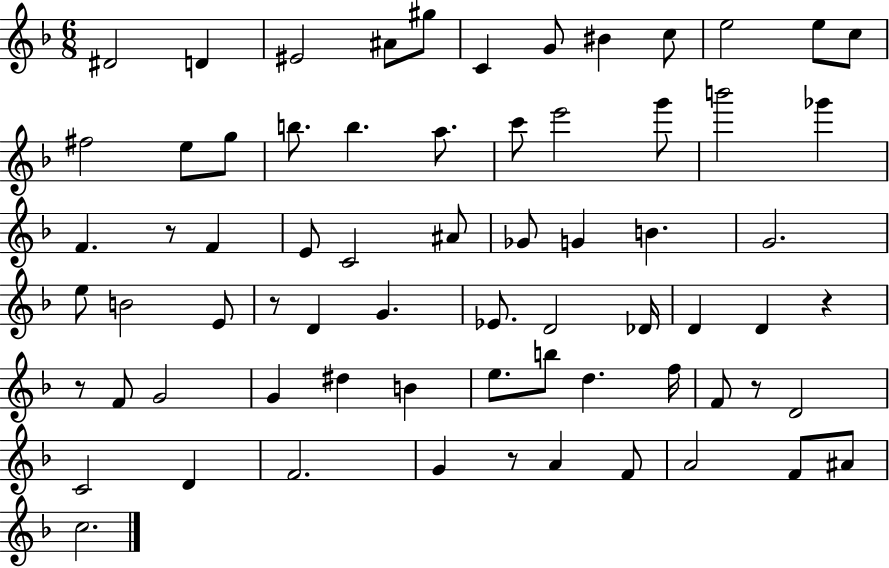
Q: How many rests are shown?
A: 6